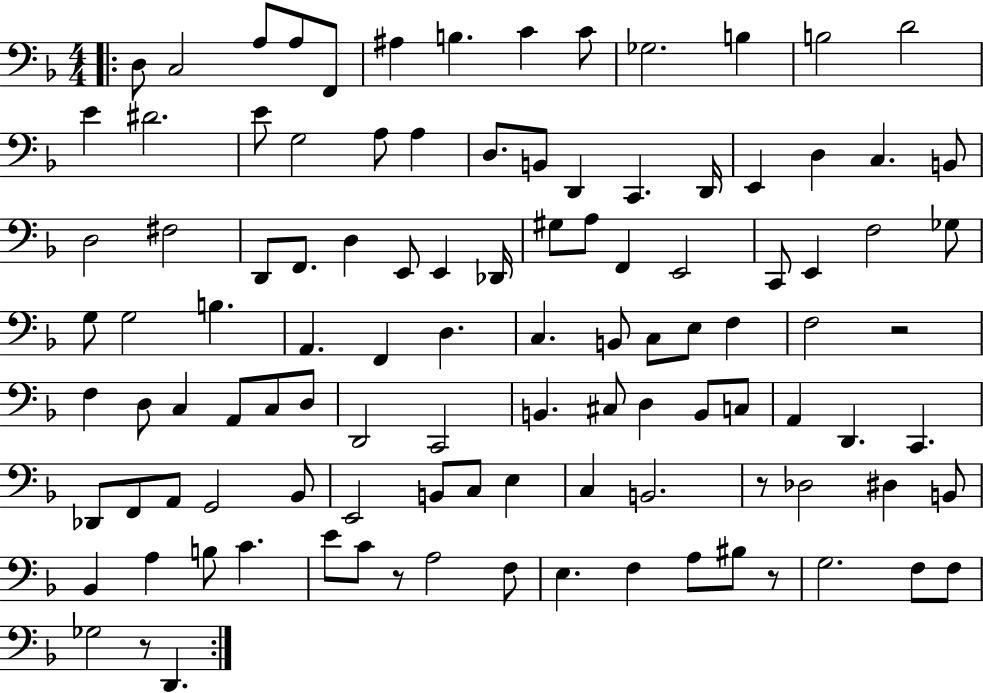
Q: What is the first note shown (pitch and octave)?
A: D3